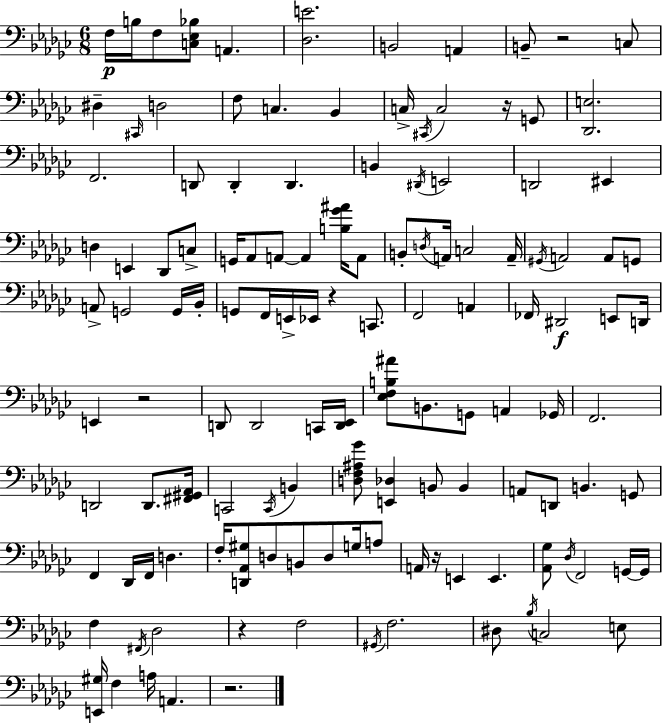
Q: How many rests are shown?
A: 7